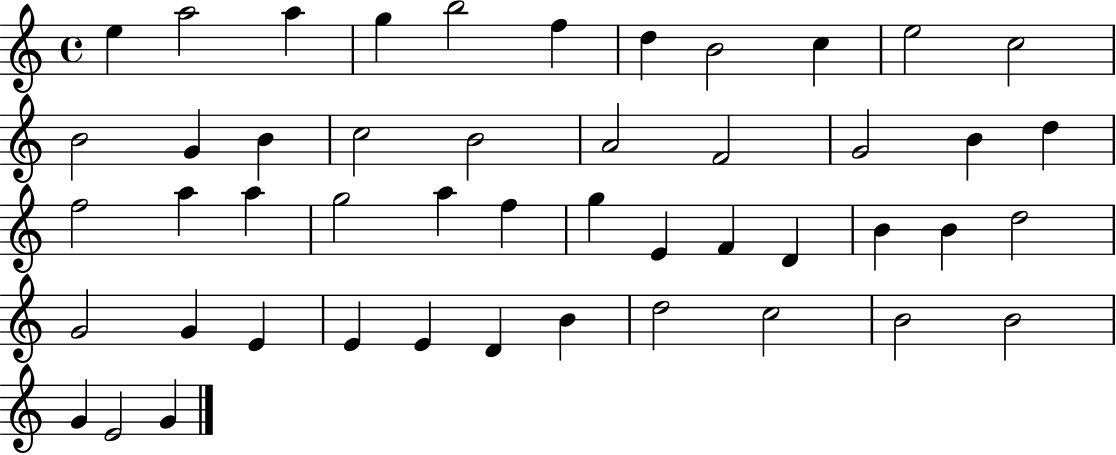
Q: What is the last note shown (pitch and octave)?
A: G4